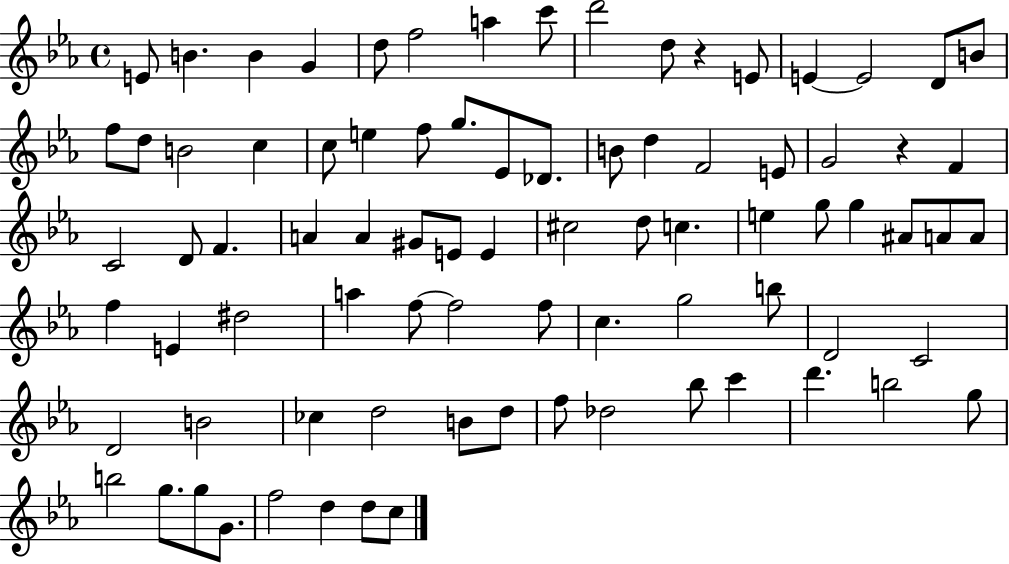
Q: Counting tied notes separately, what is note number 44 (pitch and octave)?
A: G5